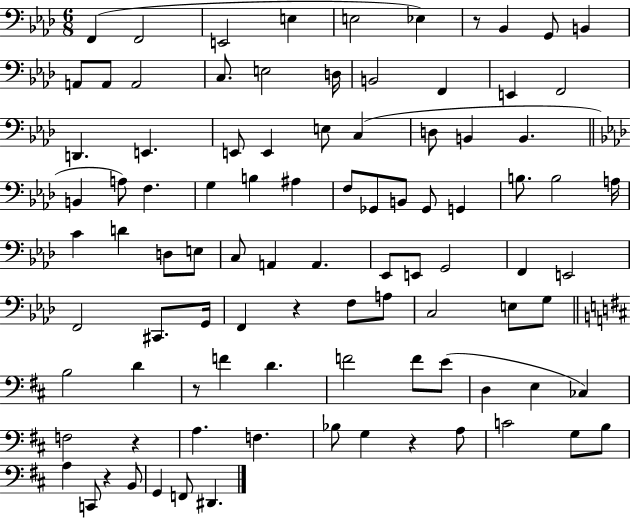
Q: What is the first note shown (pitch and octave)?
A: F2